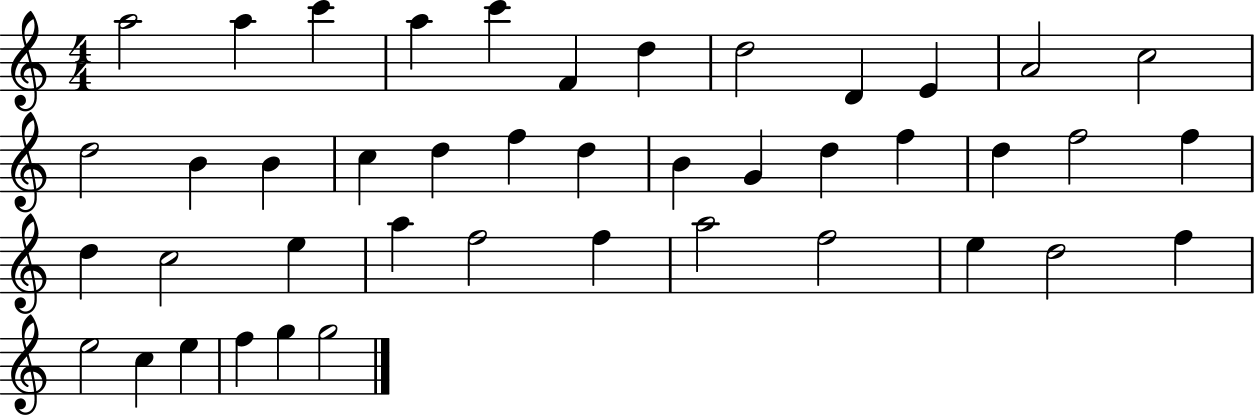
{
  \clef treble
  \numericTimeSignature
  \time 4/4
  \key c \major
  a''2 a''4 c'''4 | a''4 c'''4 f'4 d''4 | d''2 d'4 e'4 | a'2 c''2 | \break d''2 b'4 b'4 | c''4 d''4 f''4 d''4 | b'4 g'4 d''4 f''4 | d''4 f''2 f''4 | \break d''4 c''2 e''4 | a''4 f''2 f''4 | a''2 f''2 | e''4 d''2 f''4 | \break e''2 c''4 e''4 | f''4 g''4 g''2 | \bar "|."
}